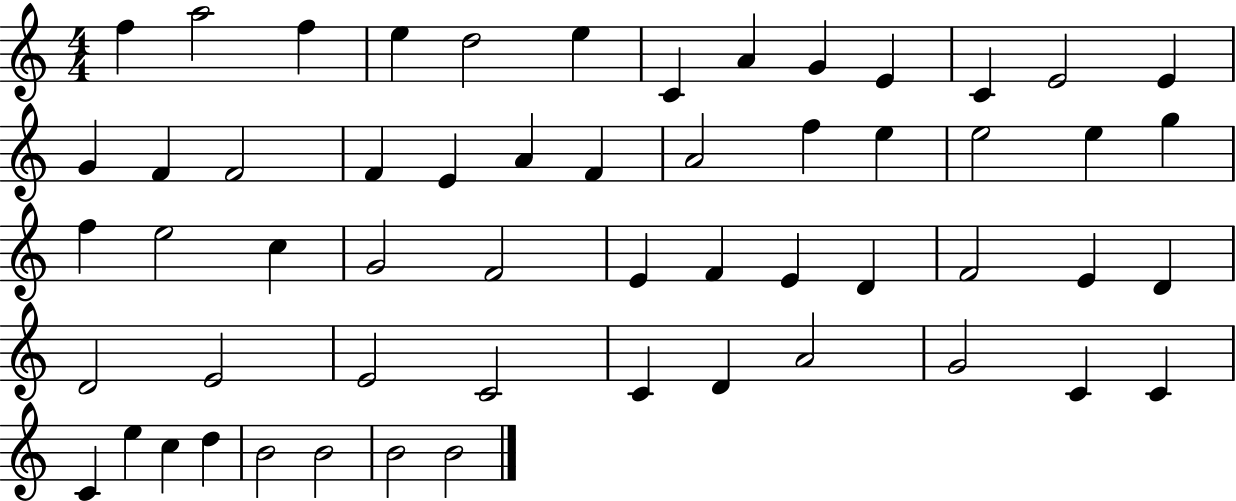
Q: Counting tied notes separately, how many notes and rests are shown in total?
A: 56